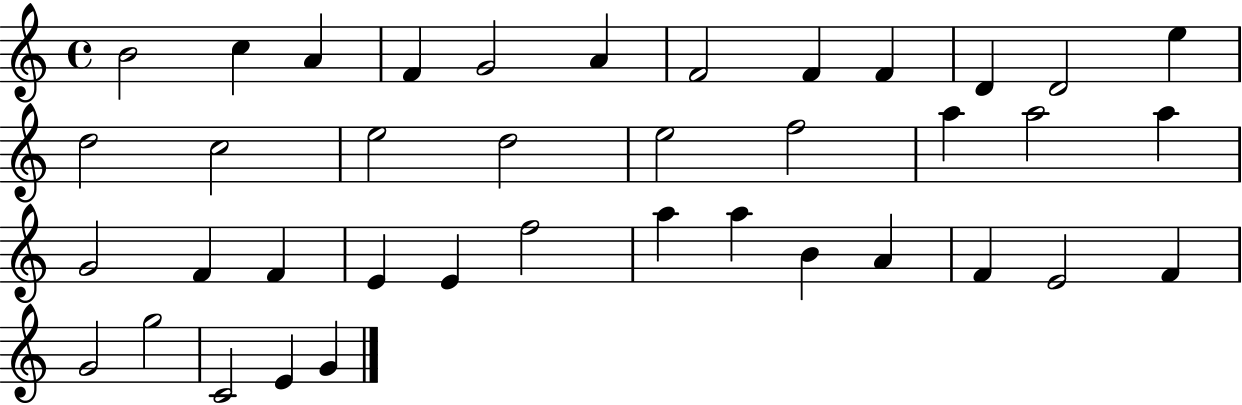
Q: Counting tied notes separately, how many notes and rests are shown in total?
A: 39